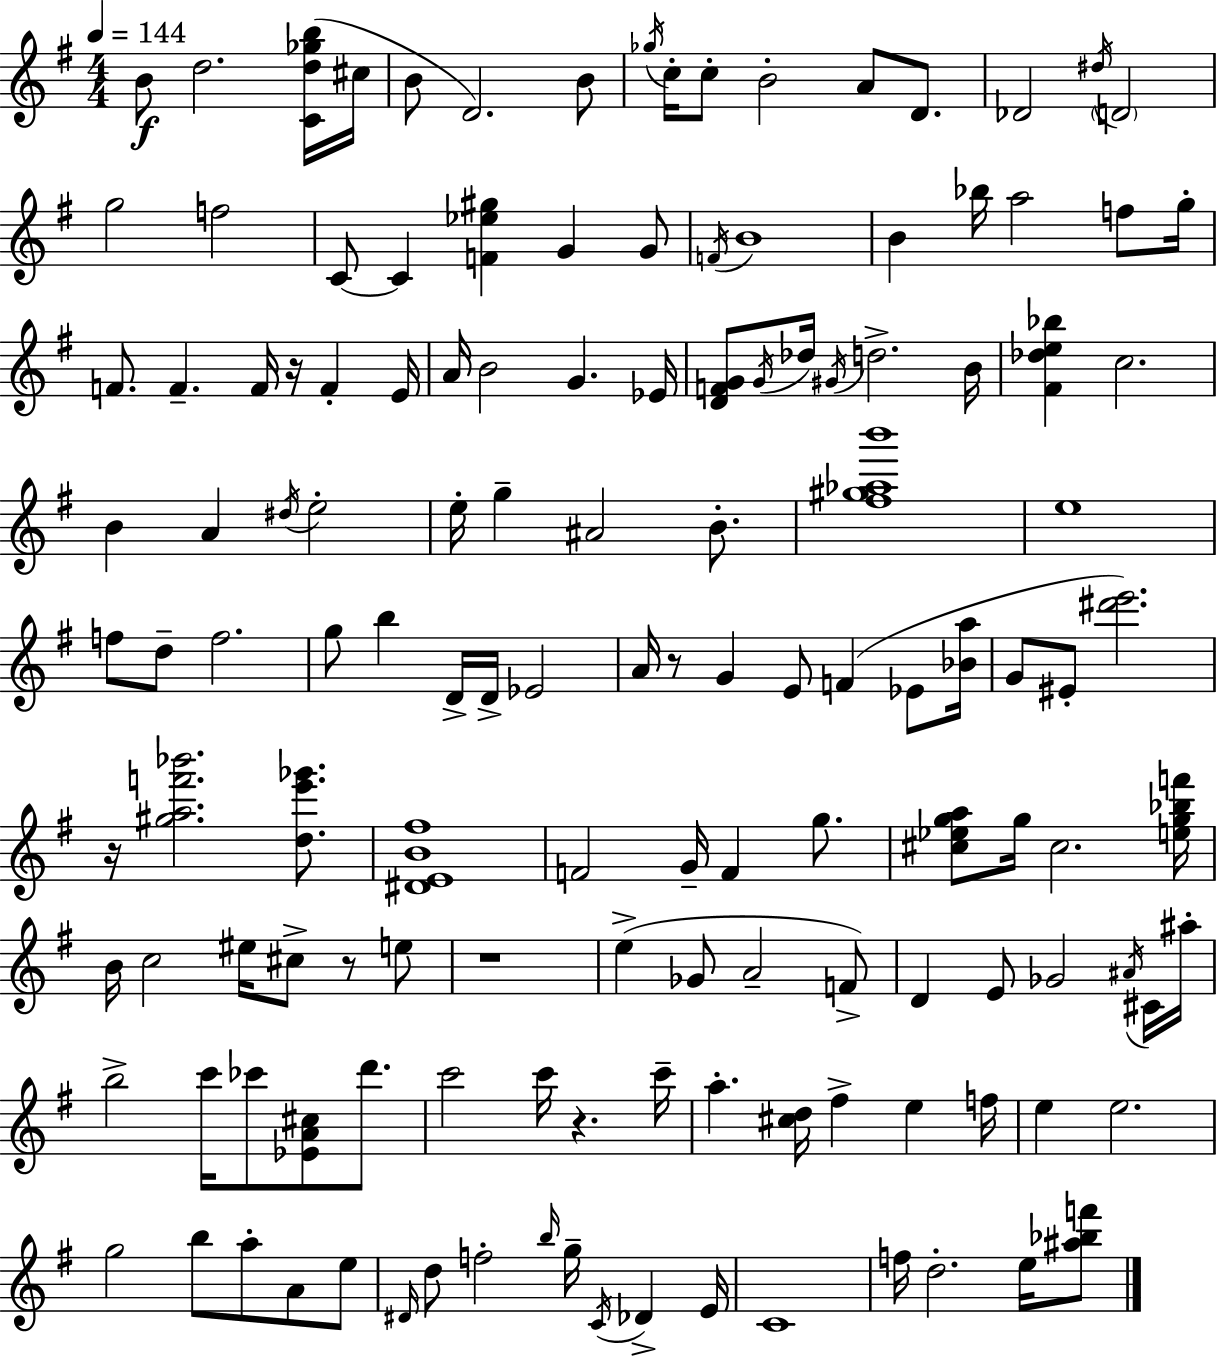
X:1
T:
M:4/4
L:1/8
Q:1/4=144
K:Em
!f!B d6 ([Cd_gb]/2 ^c/2 | B D6) B | {/_g/2} .c/2 .c .B4 A D3/2 | _D4 {/^d/2} =D4 |
g4 =f4 | C- C2 [=F_e^g]2 =G2 =G | {/=F/2} B8 | B2 _b/2 a4 =f .g/2 |
=F3/2 !tenuto!=F3 =F/2 z/2 .=F2 E/2 | A/2 B4 G3 _E/2 | [D=FG] {/G/2} _d/2 {/^G/2} !accent!=d6 B/2 | [F_de_b]2 c6 |
B2 A2 {/^d/2} .e4 | .e/2 !tenuto!g2 ^A4 .B3/2 | [f^g_ab']8 | e8 |
=f !tenuto!d =f6 | g b2 !accent!D/2 !accent!D/2 _E4 | A/2 z G2 E (=F2 _E [_Ba]/2 | G .^E [^d'=e']6) |
z/2 [^ga=f'_b']6 [de'_g']3/2 | [^DEBf]8 | =F4 !tenuto!G/2 =F2 g3/2 | [^c_ega] g/2 ^c6 [=eg_b=f']/2 |
B/2 c4 ^e/2 !accent!^c z =e | z8 | (!accent!e2 _G !tenuto!A4 !accent!=F) | D2 E _G4 {/^A/2} ^C/2 .^a/2 |
!accent!b4 c'/2 _c' [_EA^c] d'3/2 | c'4 c'/2 z3 !tenuto!c'/2 | .a3 [^cd]/2 !accent!f2 e2 =f/2 | e2 e6 |
g4 b .a A e | {^D/2} =d .=f4 {b/2} !tenuto!g/2 {/C/2} !accent!_D2 E/2 | C8 | =f/2 .d6 e/2 [^a_b=f'] |]